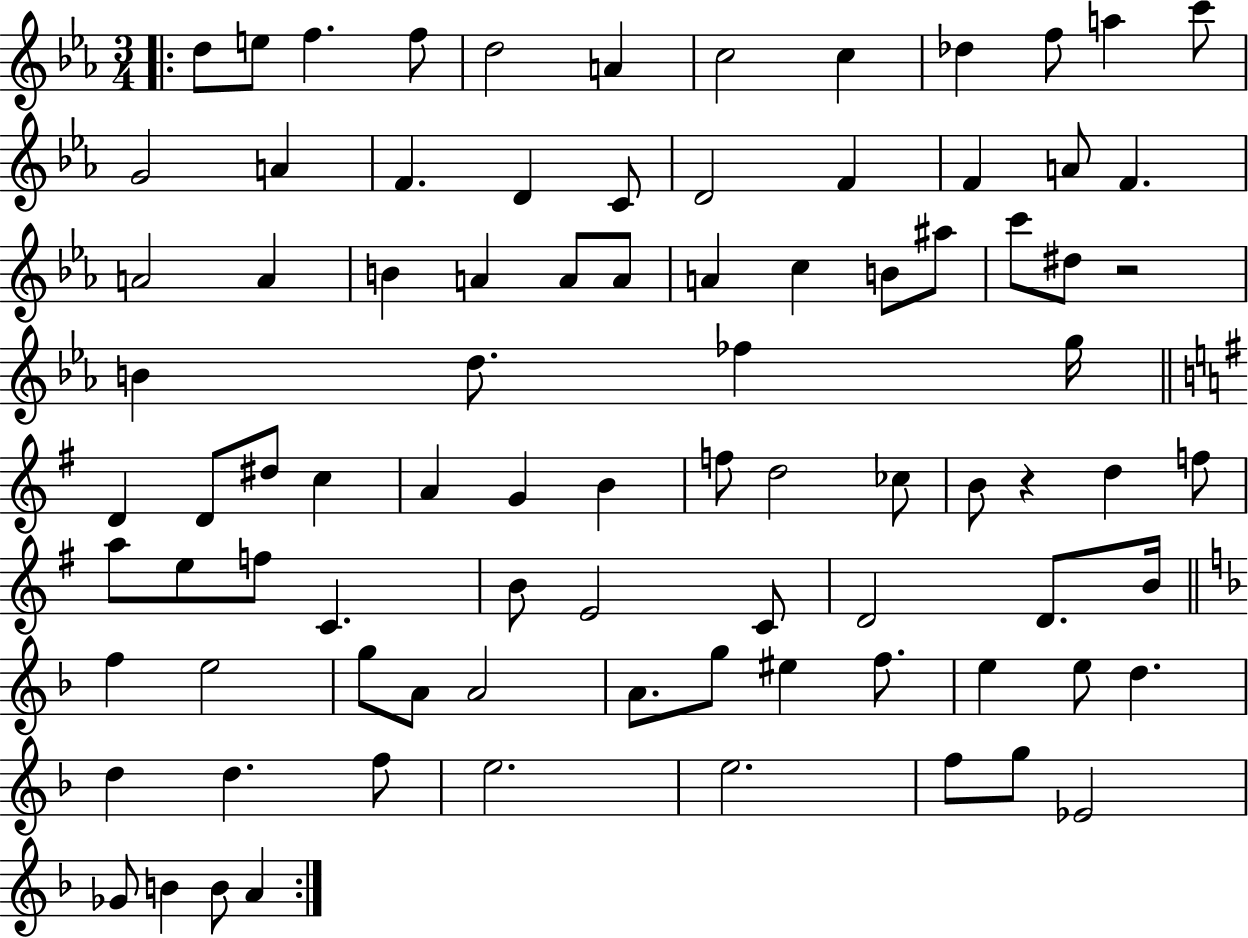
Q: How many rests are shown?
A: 2